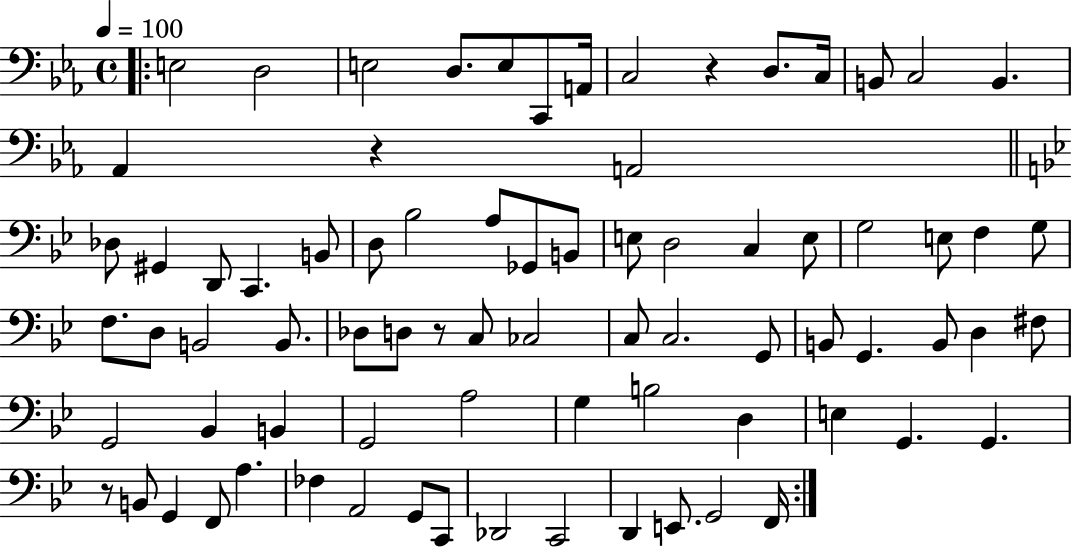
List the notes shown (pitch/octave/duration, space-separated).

E3/h D3/h E3/h D3/e. E3/e C2/e A2/s C3/h R/q D3/e. C3/s B2/e C3/h B2/q. Ab2/q R/q A2/h Db3/e G#2/q D2/e C2/q. B2/e D3/e Bb3/h A3/e Gb2/e B2/e E3/e D3/h C3/q E3/e G3/h E3/e F3/q G3/e F3/e. D3/e B2/h B2/e. Db3/e D3/e R/e C3/e Cb3/h C3/e C3/h. G2/e B2/e G2/q. B2/e D3/q F#3/e G2/h Bb2/q B2/q G2/h A3/h G3/q B3/h D3/q E3/q G2/q. G2/q. R/e B2/e G2/q F2/e A3/q. Fb3/q A2/h G2/e C2/e Db2/h C2/h D2/q E2/e. G2/h F2/s